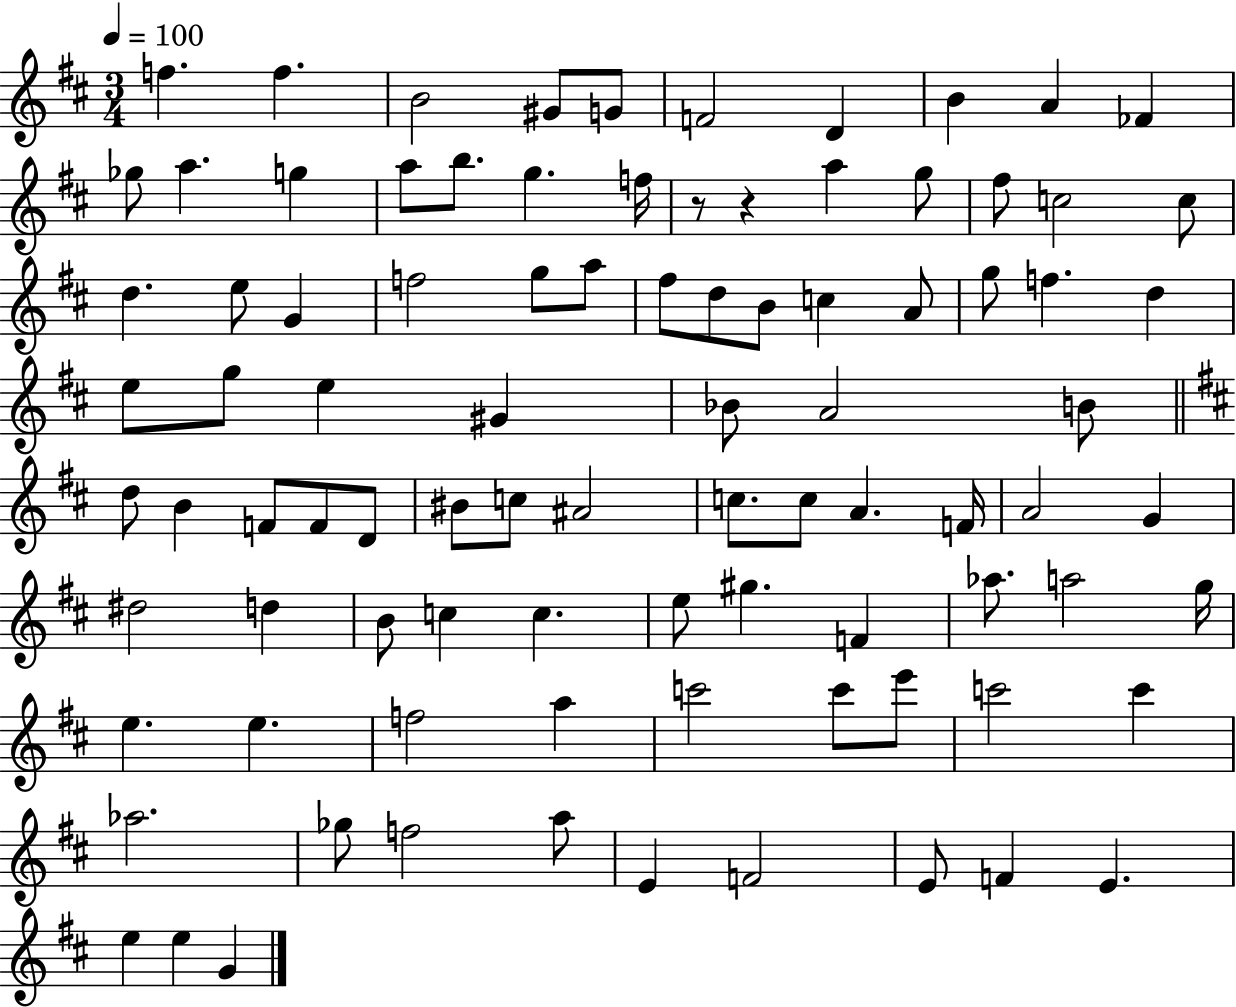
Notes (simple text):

F5/q. F5/q. B4/h G#4/e G4/e F4/h D4/q B4/q A4/q Fb4/q Gb5/e A5/q. G5/q A5/e B5/e. G5/q. F5/s R/e R/q A5/q G5/e F#5/e C5/h C5/e D5/q. E5/e G4/q F5/h G5/e A5/e F#5/e D5/e B4/e C5/q A4/e G5/e F5/q. D5/q E5/e G5/e E5/q G#4/q Bb4/e A4/h B4/e D5/e B4/q F4/e F4/e D4/e B#4/e C5/e A#4/h C5/e. C5/e A4/q. F4/s A4/h G4/q D#5/h D5/q B4/e C5/q C5/q. E5/e G#5/q. F4/q Ab5/e. A5/h G5/s E5/q. E5/q. F5/h A5/q C6/h C6/e E6/e C6/h C6/q Ab5/h. Gb5/e F5/h A5/e E4/q F4/h E4/e F4/q E4/q. E5/q E5/q G4/q